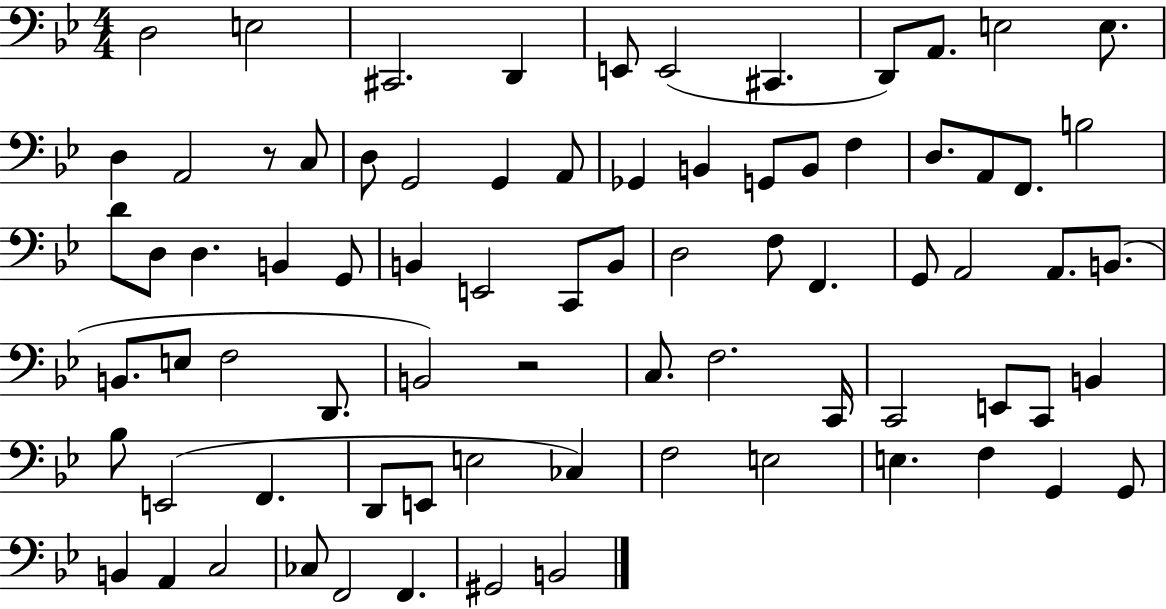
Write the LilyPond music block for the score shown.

{
  \clef bass
  \numericTimeSignature
  \time 4/4
  \key bes \major
  d2 e2 | cis,2. d,4 | e,8 e,2( cis,4. | d,8) a,8. e2 e8. | \break d4 a,2 r8 c8 | d8 g,2 g,4 a,8 | ges,4 b,4 g,8 b,8 f4 | d8. a,8 f,8. b2 | \break d'8 d8 d4. b,4 g,8 | b,4 e,2 c,8 b,8 | d2 f8 f,4. | g,8 a,2 a,8. b,8.( | \break b,8. e8 f2 d,8. | b,2) r2 | c8. f2. c,16 | c,2 e,8 c,8 b,4 | \break bes8 e,2( f,4. | d,8 e,8 e2 ces4) | f2 e2 | e4. f4 g,4 g,8 | \break b,4 a,4 c2 | ces8 f,2 f,4. | gis,2 b,2 | \bar "|."
}